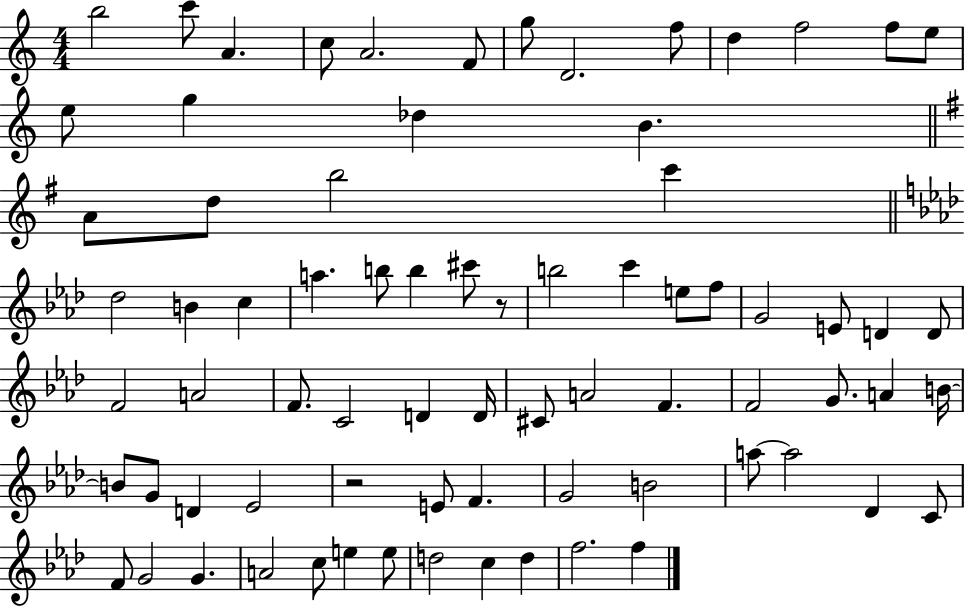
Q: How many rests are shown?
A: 2